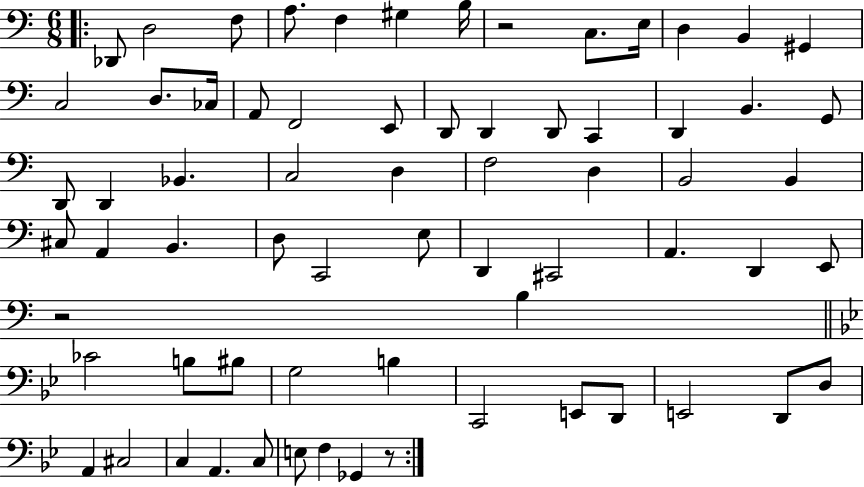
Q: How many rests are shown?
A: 3